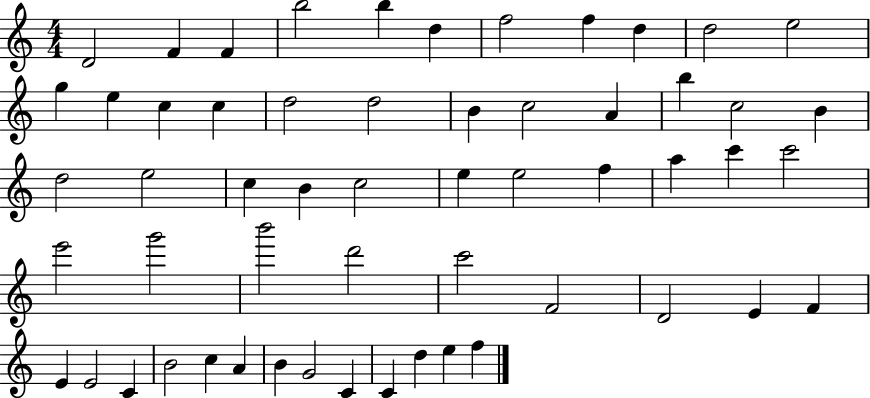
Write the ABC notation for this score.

X:1
T:
M:4/4
L:1/8
K:C
D4 F2 F2 | b4 b2 d2 | f4 f2 d2 | d4 e4 |
g2 e2 c2 c2 | d4 d4 | B2 c4 A2 | b2 c4 B2 |
d4 e4 | c2 B2 c4 | e2 e4 f2 | a2 c'2 c'4 |
e'4 g'4 | b'4 d'4 | c'4 F4 | D4 E2 F2 |
E2 E4 C2 | B4 c2 A2 | B2 G4 C2 | C2 d2 e2 f2 |]